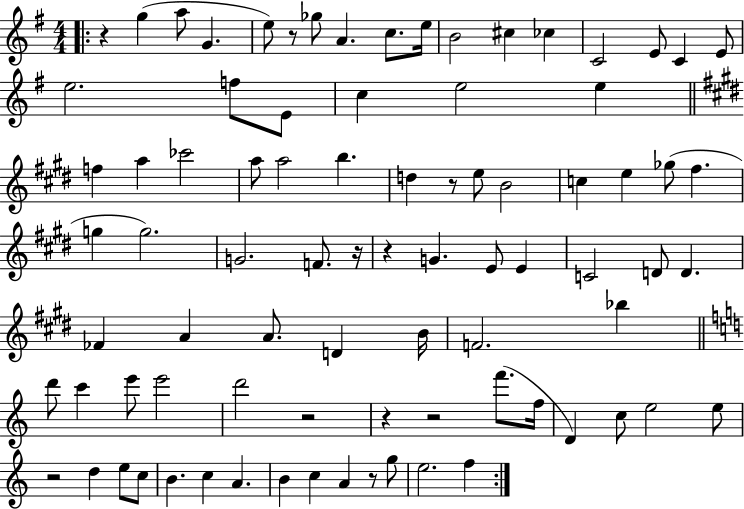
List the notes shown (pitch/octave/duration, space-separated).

R/q G5/q A5/e G4/q. E5/e R/e Gb5/e A4/q. C5/e. E5/s B4/h C#5/q Cb5/q C4/h E4/e C4/q E4/e E5/h. F5/e E4/e C5/q E5/h E5/q F5/q A5/q Cb6/h A5/e A5/h B5/q. D5/q R/e E5/e B4/h C5/q E5/q Gb5/e F#5/q. G5/q G5/h. G4/h. F4/e. R/s R/q G4/q. E4/e E4/q C4/h D4/e D4/q. Fb4/q A4/q A4/e. D4/q B4/s F4/h. Bb5/q D6/e C6/q E6/e E6/h D6/h R/h R/q R/h F6/e. F5/s D4/q C5/e E5/h E5/e R/h D5/q E5/e C5/e B4/q. C5/q A4/q. B4/q C5/q A4/q R/e G5/e E5/h. F5/q